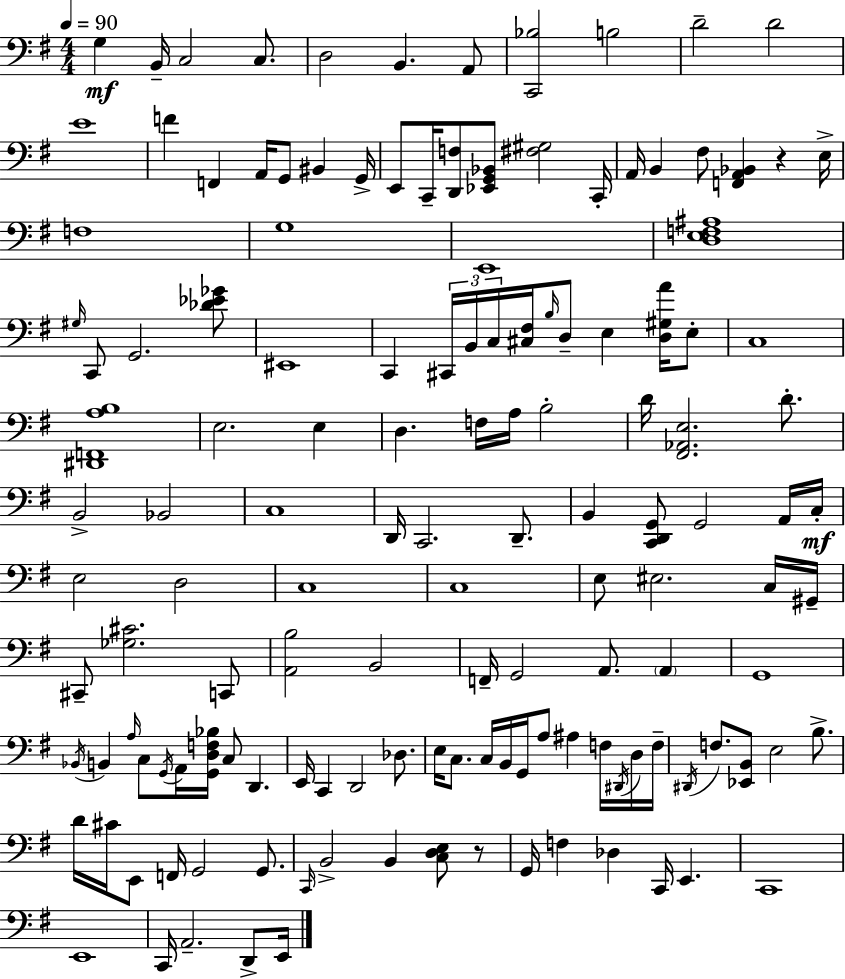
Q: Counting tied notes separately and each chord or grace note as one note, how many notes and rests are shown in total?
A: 140